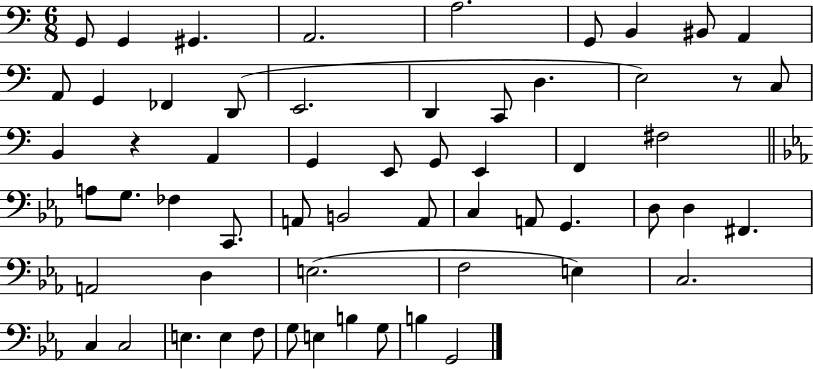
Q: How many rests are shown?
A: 2